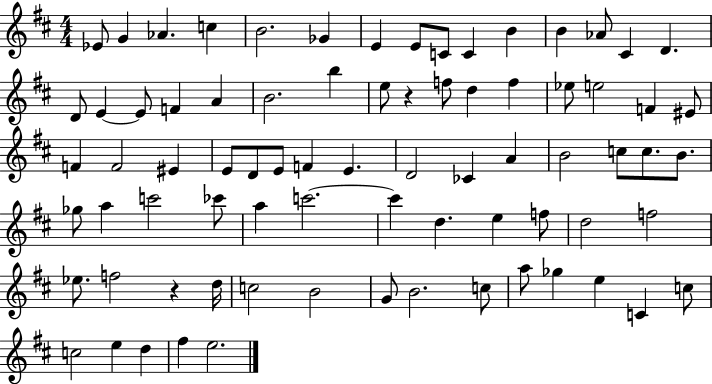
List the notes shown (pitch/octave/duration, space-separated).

Eb4/e G4/q Ab4/q. C5/q B4/h. Gb4/q E4/q E4/e C4/e C4/q B4/q B4/q Ab4/e C#4/q D4/q. D4/e E4/q E4/e F4/q A4/q B4/h. B5/q E5/e R/q F5/e D5/q F5/q Eb5/e E5/h F4/q E#4/e F4/q F4/h E#4/q E4/e D4/e E4/e F4/q E4/q. D4/h Cb4/q A4/q B4/h C5/e C5/e. B4/e. Gb5/e A5/q C6/h Cb6/e A5/q C6/h. C6/q D5/q. E5/q F5/e D5/h F5/h Eb5/e. F5/h R/q D5/s C5/h B4/h G4/e B4/h. C5/e A5/e Gb5/q E5/q C4/q C5/e C5/h E5/q D5/q F#5/q E5/h.